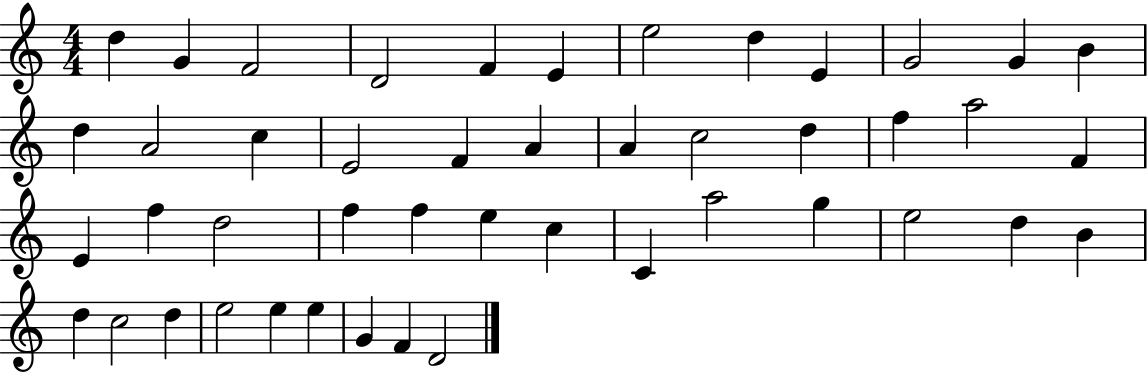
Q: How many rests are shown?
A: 0